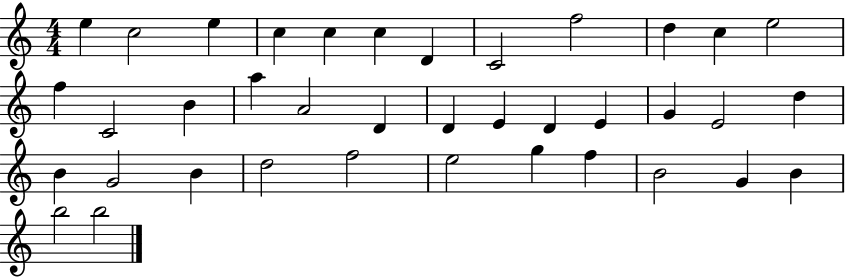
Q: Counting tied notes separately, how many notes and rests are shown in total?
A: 38